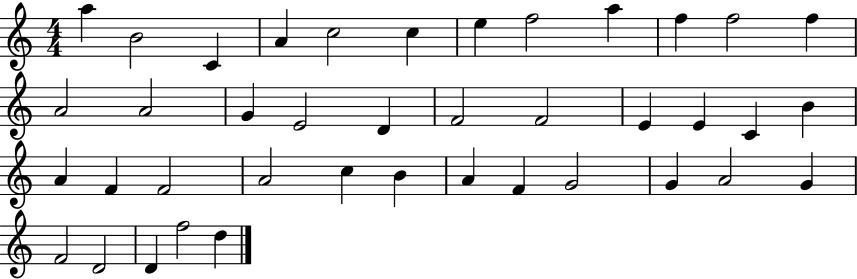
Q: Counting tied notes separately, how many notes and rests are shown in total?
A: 40